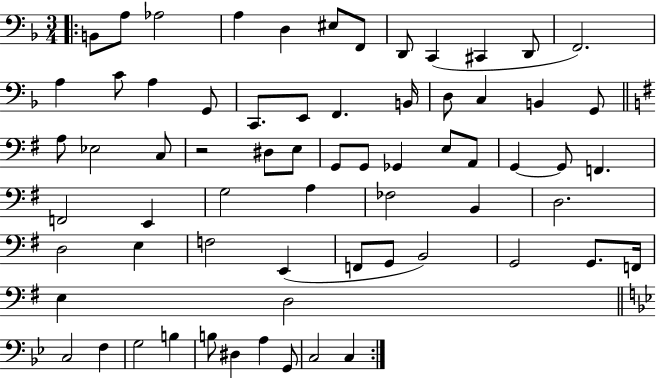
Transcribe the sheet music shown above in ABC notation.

X:1
T:
M:3/4
L:1/8
K:F clef=bass
|: =B,, A, _A,4 | A,2 D,2 ^E, F,, | D,, (C,,2 ^C,,2 D,, | F,,6) |
A,2 C A,2 G,, | C,,3/2 E,, F,,3 =B,,/2 | D, C,2 =B,,2 G,, ||
K:Em clef=bass
A, _E,4 C, | z4 ^D, E, | G,, G,, _G,,2 E, A,, | G,,2- G,, =F,,3 |
=F,,4 E,,2 | G,4 A,2 | _F,4 B,,2 | D,6 |
D,4 E,2 | =F,4 (E,,2 | =F,, G,, B,,4) | G,,4 G,,3/2 =F,,/2 |
E,2 D,4 ||
K:Gm clef=bass
C,4 F,2 | G,4 =B,2 | =B, ^D,2 A,2 G,, | C,4 C,2 :|